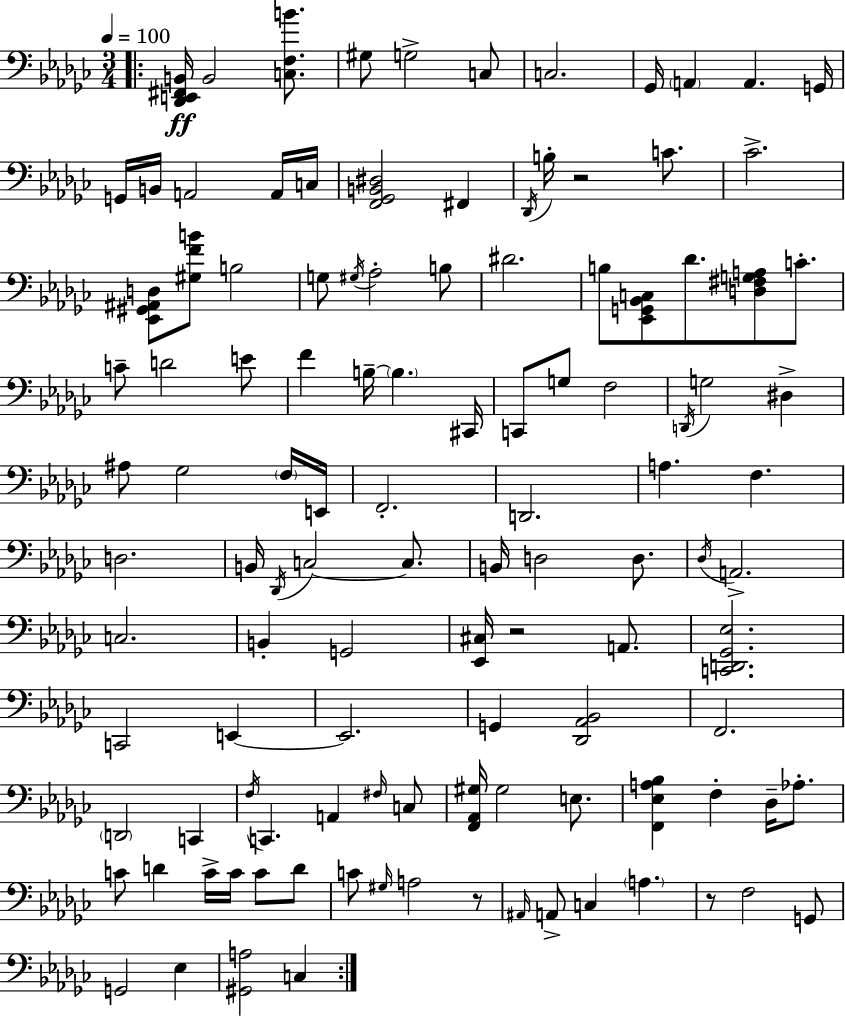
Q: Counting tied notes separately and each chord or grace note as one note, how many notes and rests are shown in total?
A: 115